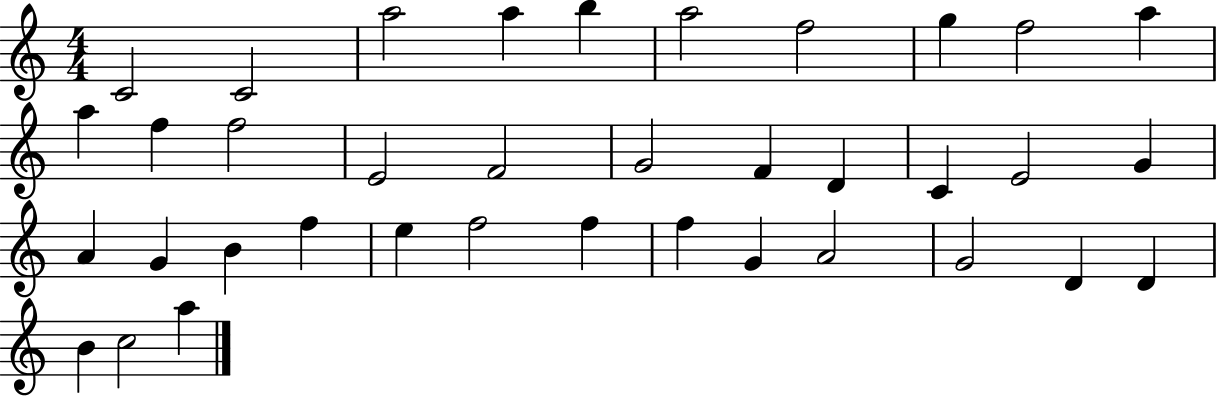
{
  \clef treble
  \numericTimeSignature
  \time 4/4
  \key c \major
  c'2 c'2 | a''2 a''4 b''4 | a''2 f''2 | g''4 f''2 a''4 | \break a''4 f''4 f''2 | e'2 f'2 | g'2 f'4 d'4 | c'4 e'2 g'4 | \break a'4 g'4 b'4 f''4 | e''4 f''2 f''4 | f''4 g'4 a'2 | g'2 d'4 d'4 | \break b'4 c''2 a''4 | \bar "|."
}